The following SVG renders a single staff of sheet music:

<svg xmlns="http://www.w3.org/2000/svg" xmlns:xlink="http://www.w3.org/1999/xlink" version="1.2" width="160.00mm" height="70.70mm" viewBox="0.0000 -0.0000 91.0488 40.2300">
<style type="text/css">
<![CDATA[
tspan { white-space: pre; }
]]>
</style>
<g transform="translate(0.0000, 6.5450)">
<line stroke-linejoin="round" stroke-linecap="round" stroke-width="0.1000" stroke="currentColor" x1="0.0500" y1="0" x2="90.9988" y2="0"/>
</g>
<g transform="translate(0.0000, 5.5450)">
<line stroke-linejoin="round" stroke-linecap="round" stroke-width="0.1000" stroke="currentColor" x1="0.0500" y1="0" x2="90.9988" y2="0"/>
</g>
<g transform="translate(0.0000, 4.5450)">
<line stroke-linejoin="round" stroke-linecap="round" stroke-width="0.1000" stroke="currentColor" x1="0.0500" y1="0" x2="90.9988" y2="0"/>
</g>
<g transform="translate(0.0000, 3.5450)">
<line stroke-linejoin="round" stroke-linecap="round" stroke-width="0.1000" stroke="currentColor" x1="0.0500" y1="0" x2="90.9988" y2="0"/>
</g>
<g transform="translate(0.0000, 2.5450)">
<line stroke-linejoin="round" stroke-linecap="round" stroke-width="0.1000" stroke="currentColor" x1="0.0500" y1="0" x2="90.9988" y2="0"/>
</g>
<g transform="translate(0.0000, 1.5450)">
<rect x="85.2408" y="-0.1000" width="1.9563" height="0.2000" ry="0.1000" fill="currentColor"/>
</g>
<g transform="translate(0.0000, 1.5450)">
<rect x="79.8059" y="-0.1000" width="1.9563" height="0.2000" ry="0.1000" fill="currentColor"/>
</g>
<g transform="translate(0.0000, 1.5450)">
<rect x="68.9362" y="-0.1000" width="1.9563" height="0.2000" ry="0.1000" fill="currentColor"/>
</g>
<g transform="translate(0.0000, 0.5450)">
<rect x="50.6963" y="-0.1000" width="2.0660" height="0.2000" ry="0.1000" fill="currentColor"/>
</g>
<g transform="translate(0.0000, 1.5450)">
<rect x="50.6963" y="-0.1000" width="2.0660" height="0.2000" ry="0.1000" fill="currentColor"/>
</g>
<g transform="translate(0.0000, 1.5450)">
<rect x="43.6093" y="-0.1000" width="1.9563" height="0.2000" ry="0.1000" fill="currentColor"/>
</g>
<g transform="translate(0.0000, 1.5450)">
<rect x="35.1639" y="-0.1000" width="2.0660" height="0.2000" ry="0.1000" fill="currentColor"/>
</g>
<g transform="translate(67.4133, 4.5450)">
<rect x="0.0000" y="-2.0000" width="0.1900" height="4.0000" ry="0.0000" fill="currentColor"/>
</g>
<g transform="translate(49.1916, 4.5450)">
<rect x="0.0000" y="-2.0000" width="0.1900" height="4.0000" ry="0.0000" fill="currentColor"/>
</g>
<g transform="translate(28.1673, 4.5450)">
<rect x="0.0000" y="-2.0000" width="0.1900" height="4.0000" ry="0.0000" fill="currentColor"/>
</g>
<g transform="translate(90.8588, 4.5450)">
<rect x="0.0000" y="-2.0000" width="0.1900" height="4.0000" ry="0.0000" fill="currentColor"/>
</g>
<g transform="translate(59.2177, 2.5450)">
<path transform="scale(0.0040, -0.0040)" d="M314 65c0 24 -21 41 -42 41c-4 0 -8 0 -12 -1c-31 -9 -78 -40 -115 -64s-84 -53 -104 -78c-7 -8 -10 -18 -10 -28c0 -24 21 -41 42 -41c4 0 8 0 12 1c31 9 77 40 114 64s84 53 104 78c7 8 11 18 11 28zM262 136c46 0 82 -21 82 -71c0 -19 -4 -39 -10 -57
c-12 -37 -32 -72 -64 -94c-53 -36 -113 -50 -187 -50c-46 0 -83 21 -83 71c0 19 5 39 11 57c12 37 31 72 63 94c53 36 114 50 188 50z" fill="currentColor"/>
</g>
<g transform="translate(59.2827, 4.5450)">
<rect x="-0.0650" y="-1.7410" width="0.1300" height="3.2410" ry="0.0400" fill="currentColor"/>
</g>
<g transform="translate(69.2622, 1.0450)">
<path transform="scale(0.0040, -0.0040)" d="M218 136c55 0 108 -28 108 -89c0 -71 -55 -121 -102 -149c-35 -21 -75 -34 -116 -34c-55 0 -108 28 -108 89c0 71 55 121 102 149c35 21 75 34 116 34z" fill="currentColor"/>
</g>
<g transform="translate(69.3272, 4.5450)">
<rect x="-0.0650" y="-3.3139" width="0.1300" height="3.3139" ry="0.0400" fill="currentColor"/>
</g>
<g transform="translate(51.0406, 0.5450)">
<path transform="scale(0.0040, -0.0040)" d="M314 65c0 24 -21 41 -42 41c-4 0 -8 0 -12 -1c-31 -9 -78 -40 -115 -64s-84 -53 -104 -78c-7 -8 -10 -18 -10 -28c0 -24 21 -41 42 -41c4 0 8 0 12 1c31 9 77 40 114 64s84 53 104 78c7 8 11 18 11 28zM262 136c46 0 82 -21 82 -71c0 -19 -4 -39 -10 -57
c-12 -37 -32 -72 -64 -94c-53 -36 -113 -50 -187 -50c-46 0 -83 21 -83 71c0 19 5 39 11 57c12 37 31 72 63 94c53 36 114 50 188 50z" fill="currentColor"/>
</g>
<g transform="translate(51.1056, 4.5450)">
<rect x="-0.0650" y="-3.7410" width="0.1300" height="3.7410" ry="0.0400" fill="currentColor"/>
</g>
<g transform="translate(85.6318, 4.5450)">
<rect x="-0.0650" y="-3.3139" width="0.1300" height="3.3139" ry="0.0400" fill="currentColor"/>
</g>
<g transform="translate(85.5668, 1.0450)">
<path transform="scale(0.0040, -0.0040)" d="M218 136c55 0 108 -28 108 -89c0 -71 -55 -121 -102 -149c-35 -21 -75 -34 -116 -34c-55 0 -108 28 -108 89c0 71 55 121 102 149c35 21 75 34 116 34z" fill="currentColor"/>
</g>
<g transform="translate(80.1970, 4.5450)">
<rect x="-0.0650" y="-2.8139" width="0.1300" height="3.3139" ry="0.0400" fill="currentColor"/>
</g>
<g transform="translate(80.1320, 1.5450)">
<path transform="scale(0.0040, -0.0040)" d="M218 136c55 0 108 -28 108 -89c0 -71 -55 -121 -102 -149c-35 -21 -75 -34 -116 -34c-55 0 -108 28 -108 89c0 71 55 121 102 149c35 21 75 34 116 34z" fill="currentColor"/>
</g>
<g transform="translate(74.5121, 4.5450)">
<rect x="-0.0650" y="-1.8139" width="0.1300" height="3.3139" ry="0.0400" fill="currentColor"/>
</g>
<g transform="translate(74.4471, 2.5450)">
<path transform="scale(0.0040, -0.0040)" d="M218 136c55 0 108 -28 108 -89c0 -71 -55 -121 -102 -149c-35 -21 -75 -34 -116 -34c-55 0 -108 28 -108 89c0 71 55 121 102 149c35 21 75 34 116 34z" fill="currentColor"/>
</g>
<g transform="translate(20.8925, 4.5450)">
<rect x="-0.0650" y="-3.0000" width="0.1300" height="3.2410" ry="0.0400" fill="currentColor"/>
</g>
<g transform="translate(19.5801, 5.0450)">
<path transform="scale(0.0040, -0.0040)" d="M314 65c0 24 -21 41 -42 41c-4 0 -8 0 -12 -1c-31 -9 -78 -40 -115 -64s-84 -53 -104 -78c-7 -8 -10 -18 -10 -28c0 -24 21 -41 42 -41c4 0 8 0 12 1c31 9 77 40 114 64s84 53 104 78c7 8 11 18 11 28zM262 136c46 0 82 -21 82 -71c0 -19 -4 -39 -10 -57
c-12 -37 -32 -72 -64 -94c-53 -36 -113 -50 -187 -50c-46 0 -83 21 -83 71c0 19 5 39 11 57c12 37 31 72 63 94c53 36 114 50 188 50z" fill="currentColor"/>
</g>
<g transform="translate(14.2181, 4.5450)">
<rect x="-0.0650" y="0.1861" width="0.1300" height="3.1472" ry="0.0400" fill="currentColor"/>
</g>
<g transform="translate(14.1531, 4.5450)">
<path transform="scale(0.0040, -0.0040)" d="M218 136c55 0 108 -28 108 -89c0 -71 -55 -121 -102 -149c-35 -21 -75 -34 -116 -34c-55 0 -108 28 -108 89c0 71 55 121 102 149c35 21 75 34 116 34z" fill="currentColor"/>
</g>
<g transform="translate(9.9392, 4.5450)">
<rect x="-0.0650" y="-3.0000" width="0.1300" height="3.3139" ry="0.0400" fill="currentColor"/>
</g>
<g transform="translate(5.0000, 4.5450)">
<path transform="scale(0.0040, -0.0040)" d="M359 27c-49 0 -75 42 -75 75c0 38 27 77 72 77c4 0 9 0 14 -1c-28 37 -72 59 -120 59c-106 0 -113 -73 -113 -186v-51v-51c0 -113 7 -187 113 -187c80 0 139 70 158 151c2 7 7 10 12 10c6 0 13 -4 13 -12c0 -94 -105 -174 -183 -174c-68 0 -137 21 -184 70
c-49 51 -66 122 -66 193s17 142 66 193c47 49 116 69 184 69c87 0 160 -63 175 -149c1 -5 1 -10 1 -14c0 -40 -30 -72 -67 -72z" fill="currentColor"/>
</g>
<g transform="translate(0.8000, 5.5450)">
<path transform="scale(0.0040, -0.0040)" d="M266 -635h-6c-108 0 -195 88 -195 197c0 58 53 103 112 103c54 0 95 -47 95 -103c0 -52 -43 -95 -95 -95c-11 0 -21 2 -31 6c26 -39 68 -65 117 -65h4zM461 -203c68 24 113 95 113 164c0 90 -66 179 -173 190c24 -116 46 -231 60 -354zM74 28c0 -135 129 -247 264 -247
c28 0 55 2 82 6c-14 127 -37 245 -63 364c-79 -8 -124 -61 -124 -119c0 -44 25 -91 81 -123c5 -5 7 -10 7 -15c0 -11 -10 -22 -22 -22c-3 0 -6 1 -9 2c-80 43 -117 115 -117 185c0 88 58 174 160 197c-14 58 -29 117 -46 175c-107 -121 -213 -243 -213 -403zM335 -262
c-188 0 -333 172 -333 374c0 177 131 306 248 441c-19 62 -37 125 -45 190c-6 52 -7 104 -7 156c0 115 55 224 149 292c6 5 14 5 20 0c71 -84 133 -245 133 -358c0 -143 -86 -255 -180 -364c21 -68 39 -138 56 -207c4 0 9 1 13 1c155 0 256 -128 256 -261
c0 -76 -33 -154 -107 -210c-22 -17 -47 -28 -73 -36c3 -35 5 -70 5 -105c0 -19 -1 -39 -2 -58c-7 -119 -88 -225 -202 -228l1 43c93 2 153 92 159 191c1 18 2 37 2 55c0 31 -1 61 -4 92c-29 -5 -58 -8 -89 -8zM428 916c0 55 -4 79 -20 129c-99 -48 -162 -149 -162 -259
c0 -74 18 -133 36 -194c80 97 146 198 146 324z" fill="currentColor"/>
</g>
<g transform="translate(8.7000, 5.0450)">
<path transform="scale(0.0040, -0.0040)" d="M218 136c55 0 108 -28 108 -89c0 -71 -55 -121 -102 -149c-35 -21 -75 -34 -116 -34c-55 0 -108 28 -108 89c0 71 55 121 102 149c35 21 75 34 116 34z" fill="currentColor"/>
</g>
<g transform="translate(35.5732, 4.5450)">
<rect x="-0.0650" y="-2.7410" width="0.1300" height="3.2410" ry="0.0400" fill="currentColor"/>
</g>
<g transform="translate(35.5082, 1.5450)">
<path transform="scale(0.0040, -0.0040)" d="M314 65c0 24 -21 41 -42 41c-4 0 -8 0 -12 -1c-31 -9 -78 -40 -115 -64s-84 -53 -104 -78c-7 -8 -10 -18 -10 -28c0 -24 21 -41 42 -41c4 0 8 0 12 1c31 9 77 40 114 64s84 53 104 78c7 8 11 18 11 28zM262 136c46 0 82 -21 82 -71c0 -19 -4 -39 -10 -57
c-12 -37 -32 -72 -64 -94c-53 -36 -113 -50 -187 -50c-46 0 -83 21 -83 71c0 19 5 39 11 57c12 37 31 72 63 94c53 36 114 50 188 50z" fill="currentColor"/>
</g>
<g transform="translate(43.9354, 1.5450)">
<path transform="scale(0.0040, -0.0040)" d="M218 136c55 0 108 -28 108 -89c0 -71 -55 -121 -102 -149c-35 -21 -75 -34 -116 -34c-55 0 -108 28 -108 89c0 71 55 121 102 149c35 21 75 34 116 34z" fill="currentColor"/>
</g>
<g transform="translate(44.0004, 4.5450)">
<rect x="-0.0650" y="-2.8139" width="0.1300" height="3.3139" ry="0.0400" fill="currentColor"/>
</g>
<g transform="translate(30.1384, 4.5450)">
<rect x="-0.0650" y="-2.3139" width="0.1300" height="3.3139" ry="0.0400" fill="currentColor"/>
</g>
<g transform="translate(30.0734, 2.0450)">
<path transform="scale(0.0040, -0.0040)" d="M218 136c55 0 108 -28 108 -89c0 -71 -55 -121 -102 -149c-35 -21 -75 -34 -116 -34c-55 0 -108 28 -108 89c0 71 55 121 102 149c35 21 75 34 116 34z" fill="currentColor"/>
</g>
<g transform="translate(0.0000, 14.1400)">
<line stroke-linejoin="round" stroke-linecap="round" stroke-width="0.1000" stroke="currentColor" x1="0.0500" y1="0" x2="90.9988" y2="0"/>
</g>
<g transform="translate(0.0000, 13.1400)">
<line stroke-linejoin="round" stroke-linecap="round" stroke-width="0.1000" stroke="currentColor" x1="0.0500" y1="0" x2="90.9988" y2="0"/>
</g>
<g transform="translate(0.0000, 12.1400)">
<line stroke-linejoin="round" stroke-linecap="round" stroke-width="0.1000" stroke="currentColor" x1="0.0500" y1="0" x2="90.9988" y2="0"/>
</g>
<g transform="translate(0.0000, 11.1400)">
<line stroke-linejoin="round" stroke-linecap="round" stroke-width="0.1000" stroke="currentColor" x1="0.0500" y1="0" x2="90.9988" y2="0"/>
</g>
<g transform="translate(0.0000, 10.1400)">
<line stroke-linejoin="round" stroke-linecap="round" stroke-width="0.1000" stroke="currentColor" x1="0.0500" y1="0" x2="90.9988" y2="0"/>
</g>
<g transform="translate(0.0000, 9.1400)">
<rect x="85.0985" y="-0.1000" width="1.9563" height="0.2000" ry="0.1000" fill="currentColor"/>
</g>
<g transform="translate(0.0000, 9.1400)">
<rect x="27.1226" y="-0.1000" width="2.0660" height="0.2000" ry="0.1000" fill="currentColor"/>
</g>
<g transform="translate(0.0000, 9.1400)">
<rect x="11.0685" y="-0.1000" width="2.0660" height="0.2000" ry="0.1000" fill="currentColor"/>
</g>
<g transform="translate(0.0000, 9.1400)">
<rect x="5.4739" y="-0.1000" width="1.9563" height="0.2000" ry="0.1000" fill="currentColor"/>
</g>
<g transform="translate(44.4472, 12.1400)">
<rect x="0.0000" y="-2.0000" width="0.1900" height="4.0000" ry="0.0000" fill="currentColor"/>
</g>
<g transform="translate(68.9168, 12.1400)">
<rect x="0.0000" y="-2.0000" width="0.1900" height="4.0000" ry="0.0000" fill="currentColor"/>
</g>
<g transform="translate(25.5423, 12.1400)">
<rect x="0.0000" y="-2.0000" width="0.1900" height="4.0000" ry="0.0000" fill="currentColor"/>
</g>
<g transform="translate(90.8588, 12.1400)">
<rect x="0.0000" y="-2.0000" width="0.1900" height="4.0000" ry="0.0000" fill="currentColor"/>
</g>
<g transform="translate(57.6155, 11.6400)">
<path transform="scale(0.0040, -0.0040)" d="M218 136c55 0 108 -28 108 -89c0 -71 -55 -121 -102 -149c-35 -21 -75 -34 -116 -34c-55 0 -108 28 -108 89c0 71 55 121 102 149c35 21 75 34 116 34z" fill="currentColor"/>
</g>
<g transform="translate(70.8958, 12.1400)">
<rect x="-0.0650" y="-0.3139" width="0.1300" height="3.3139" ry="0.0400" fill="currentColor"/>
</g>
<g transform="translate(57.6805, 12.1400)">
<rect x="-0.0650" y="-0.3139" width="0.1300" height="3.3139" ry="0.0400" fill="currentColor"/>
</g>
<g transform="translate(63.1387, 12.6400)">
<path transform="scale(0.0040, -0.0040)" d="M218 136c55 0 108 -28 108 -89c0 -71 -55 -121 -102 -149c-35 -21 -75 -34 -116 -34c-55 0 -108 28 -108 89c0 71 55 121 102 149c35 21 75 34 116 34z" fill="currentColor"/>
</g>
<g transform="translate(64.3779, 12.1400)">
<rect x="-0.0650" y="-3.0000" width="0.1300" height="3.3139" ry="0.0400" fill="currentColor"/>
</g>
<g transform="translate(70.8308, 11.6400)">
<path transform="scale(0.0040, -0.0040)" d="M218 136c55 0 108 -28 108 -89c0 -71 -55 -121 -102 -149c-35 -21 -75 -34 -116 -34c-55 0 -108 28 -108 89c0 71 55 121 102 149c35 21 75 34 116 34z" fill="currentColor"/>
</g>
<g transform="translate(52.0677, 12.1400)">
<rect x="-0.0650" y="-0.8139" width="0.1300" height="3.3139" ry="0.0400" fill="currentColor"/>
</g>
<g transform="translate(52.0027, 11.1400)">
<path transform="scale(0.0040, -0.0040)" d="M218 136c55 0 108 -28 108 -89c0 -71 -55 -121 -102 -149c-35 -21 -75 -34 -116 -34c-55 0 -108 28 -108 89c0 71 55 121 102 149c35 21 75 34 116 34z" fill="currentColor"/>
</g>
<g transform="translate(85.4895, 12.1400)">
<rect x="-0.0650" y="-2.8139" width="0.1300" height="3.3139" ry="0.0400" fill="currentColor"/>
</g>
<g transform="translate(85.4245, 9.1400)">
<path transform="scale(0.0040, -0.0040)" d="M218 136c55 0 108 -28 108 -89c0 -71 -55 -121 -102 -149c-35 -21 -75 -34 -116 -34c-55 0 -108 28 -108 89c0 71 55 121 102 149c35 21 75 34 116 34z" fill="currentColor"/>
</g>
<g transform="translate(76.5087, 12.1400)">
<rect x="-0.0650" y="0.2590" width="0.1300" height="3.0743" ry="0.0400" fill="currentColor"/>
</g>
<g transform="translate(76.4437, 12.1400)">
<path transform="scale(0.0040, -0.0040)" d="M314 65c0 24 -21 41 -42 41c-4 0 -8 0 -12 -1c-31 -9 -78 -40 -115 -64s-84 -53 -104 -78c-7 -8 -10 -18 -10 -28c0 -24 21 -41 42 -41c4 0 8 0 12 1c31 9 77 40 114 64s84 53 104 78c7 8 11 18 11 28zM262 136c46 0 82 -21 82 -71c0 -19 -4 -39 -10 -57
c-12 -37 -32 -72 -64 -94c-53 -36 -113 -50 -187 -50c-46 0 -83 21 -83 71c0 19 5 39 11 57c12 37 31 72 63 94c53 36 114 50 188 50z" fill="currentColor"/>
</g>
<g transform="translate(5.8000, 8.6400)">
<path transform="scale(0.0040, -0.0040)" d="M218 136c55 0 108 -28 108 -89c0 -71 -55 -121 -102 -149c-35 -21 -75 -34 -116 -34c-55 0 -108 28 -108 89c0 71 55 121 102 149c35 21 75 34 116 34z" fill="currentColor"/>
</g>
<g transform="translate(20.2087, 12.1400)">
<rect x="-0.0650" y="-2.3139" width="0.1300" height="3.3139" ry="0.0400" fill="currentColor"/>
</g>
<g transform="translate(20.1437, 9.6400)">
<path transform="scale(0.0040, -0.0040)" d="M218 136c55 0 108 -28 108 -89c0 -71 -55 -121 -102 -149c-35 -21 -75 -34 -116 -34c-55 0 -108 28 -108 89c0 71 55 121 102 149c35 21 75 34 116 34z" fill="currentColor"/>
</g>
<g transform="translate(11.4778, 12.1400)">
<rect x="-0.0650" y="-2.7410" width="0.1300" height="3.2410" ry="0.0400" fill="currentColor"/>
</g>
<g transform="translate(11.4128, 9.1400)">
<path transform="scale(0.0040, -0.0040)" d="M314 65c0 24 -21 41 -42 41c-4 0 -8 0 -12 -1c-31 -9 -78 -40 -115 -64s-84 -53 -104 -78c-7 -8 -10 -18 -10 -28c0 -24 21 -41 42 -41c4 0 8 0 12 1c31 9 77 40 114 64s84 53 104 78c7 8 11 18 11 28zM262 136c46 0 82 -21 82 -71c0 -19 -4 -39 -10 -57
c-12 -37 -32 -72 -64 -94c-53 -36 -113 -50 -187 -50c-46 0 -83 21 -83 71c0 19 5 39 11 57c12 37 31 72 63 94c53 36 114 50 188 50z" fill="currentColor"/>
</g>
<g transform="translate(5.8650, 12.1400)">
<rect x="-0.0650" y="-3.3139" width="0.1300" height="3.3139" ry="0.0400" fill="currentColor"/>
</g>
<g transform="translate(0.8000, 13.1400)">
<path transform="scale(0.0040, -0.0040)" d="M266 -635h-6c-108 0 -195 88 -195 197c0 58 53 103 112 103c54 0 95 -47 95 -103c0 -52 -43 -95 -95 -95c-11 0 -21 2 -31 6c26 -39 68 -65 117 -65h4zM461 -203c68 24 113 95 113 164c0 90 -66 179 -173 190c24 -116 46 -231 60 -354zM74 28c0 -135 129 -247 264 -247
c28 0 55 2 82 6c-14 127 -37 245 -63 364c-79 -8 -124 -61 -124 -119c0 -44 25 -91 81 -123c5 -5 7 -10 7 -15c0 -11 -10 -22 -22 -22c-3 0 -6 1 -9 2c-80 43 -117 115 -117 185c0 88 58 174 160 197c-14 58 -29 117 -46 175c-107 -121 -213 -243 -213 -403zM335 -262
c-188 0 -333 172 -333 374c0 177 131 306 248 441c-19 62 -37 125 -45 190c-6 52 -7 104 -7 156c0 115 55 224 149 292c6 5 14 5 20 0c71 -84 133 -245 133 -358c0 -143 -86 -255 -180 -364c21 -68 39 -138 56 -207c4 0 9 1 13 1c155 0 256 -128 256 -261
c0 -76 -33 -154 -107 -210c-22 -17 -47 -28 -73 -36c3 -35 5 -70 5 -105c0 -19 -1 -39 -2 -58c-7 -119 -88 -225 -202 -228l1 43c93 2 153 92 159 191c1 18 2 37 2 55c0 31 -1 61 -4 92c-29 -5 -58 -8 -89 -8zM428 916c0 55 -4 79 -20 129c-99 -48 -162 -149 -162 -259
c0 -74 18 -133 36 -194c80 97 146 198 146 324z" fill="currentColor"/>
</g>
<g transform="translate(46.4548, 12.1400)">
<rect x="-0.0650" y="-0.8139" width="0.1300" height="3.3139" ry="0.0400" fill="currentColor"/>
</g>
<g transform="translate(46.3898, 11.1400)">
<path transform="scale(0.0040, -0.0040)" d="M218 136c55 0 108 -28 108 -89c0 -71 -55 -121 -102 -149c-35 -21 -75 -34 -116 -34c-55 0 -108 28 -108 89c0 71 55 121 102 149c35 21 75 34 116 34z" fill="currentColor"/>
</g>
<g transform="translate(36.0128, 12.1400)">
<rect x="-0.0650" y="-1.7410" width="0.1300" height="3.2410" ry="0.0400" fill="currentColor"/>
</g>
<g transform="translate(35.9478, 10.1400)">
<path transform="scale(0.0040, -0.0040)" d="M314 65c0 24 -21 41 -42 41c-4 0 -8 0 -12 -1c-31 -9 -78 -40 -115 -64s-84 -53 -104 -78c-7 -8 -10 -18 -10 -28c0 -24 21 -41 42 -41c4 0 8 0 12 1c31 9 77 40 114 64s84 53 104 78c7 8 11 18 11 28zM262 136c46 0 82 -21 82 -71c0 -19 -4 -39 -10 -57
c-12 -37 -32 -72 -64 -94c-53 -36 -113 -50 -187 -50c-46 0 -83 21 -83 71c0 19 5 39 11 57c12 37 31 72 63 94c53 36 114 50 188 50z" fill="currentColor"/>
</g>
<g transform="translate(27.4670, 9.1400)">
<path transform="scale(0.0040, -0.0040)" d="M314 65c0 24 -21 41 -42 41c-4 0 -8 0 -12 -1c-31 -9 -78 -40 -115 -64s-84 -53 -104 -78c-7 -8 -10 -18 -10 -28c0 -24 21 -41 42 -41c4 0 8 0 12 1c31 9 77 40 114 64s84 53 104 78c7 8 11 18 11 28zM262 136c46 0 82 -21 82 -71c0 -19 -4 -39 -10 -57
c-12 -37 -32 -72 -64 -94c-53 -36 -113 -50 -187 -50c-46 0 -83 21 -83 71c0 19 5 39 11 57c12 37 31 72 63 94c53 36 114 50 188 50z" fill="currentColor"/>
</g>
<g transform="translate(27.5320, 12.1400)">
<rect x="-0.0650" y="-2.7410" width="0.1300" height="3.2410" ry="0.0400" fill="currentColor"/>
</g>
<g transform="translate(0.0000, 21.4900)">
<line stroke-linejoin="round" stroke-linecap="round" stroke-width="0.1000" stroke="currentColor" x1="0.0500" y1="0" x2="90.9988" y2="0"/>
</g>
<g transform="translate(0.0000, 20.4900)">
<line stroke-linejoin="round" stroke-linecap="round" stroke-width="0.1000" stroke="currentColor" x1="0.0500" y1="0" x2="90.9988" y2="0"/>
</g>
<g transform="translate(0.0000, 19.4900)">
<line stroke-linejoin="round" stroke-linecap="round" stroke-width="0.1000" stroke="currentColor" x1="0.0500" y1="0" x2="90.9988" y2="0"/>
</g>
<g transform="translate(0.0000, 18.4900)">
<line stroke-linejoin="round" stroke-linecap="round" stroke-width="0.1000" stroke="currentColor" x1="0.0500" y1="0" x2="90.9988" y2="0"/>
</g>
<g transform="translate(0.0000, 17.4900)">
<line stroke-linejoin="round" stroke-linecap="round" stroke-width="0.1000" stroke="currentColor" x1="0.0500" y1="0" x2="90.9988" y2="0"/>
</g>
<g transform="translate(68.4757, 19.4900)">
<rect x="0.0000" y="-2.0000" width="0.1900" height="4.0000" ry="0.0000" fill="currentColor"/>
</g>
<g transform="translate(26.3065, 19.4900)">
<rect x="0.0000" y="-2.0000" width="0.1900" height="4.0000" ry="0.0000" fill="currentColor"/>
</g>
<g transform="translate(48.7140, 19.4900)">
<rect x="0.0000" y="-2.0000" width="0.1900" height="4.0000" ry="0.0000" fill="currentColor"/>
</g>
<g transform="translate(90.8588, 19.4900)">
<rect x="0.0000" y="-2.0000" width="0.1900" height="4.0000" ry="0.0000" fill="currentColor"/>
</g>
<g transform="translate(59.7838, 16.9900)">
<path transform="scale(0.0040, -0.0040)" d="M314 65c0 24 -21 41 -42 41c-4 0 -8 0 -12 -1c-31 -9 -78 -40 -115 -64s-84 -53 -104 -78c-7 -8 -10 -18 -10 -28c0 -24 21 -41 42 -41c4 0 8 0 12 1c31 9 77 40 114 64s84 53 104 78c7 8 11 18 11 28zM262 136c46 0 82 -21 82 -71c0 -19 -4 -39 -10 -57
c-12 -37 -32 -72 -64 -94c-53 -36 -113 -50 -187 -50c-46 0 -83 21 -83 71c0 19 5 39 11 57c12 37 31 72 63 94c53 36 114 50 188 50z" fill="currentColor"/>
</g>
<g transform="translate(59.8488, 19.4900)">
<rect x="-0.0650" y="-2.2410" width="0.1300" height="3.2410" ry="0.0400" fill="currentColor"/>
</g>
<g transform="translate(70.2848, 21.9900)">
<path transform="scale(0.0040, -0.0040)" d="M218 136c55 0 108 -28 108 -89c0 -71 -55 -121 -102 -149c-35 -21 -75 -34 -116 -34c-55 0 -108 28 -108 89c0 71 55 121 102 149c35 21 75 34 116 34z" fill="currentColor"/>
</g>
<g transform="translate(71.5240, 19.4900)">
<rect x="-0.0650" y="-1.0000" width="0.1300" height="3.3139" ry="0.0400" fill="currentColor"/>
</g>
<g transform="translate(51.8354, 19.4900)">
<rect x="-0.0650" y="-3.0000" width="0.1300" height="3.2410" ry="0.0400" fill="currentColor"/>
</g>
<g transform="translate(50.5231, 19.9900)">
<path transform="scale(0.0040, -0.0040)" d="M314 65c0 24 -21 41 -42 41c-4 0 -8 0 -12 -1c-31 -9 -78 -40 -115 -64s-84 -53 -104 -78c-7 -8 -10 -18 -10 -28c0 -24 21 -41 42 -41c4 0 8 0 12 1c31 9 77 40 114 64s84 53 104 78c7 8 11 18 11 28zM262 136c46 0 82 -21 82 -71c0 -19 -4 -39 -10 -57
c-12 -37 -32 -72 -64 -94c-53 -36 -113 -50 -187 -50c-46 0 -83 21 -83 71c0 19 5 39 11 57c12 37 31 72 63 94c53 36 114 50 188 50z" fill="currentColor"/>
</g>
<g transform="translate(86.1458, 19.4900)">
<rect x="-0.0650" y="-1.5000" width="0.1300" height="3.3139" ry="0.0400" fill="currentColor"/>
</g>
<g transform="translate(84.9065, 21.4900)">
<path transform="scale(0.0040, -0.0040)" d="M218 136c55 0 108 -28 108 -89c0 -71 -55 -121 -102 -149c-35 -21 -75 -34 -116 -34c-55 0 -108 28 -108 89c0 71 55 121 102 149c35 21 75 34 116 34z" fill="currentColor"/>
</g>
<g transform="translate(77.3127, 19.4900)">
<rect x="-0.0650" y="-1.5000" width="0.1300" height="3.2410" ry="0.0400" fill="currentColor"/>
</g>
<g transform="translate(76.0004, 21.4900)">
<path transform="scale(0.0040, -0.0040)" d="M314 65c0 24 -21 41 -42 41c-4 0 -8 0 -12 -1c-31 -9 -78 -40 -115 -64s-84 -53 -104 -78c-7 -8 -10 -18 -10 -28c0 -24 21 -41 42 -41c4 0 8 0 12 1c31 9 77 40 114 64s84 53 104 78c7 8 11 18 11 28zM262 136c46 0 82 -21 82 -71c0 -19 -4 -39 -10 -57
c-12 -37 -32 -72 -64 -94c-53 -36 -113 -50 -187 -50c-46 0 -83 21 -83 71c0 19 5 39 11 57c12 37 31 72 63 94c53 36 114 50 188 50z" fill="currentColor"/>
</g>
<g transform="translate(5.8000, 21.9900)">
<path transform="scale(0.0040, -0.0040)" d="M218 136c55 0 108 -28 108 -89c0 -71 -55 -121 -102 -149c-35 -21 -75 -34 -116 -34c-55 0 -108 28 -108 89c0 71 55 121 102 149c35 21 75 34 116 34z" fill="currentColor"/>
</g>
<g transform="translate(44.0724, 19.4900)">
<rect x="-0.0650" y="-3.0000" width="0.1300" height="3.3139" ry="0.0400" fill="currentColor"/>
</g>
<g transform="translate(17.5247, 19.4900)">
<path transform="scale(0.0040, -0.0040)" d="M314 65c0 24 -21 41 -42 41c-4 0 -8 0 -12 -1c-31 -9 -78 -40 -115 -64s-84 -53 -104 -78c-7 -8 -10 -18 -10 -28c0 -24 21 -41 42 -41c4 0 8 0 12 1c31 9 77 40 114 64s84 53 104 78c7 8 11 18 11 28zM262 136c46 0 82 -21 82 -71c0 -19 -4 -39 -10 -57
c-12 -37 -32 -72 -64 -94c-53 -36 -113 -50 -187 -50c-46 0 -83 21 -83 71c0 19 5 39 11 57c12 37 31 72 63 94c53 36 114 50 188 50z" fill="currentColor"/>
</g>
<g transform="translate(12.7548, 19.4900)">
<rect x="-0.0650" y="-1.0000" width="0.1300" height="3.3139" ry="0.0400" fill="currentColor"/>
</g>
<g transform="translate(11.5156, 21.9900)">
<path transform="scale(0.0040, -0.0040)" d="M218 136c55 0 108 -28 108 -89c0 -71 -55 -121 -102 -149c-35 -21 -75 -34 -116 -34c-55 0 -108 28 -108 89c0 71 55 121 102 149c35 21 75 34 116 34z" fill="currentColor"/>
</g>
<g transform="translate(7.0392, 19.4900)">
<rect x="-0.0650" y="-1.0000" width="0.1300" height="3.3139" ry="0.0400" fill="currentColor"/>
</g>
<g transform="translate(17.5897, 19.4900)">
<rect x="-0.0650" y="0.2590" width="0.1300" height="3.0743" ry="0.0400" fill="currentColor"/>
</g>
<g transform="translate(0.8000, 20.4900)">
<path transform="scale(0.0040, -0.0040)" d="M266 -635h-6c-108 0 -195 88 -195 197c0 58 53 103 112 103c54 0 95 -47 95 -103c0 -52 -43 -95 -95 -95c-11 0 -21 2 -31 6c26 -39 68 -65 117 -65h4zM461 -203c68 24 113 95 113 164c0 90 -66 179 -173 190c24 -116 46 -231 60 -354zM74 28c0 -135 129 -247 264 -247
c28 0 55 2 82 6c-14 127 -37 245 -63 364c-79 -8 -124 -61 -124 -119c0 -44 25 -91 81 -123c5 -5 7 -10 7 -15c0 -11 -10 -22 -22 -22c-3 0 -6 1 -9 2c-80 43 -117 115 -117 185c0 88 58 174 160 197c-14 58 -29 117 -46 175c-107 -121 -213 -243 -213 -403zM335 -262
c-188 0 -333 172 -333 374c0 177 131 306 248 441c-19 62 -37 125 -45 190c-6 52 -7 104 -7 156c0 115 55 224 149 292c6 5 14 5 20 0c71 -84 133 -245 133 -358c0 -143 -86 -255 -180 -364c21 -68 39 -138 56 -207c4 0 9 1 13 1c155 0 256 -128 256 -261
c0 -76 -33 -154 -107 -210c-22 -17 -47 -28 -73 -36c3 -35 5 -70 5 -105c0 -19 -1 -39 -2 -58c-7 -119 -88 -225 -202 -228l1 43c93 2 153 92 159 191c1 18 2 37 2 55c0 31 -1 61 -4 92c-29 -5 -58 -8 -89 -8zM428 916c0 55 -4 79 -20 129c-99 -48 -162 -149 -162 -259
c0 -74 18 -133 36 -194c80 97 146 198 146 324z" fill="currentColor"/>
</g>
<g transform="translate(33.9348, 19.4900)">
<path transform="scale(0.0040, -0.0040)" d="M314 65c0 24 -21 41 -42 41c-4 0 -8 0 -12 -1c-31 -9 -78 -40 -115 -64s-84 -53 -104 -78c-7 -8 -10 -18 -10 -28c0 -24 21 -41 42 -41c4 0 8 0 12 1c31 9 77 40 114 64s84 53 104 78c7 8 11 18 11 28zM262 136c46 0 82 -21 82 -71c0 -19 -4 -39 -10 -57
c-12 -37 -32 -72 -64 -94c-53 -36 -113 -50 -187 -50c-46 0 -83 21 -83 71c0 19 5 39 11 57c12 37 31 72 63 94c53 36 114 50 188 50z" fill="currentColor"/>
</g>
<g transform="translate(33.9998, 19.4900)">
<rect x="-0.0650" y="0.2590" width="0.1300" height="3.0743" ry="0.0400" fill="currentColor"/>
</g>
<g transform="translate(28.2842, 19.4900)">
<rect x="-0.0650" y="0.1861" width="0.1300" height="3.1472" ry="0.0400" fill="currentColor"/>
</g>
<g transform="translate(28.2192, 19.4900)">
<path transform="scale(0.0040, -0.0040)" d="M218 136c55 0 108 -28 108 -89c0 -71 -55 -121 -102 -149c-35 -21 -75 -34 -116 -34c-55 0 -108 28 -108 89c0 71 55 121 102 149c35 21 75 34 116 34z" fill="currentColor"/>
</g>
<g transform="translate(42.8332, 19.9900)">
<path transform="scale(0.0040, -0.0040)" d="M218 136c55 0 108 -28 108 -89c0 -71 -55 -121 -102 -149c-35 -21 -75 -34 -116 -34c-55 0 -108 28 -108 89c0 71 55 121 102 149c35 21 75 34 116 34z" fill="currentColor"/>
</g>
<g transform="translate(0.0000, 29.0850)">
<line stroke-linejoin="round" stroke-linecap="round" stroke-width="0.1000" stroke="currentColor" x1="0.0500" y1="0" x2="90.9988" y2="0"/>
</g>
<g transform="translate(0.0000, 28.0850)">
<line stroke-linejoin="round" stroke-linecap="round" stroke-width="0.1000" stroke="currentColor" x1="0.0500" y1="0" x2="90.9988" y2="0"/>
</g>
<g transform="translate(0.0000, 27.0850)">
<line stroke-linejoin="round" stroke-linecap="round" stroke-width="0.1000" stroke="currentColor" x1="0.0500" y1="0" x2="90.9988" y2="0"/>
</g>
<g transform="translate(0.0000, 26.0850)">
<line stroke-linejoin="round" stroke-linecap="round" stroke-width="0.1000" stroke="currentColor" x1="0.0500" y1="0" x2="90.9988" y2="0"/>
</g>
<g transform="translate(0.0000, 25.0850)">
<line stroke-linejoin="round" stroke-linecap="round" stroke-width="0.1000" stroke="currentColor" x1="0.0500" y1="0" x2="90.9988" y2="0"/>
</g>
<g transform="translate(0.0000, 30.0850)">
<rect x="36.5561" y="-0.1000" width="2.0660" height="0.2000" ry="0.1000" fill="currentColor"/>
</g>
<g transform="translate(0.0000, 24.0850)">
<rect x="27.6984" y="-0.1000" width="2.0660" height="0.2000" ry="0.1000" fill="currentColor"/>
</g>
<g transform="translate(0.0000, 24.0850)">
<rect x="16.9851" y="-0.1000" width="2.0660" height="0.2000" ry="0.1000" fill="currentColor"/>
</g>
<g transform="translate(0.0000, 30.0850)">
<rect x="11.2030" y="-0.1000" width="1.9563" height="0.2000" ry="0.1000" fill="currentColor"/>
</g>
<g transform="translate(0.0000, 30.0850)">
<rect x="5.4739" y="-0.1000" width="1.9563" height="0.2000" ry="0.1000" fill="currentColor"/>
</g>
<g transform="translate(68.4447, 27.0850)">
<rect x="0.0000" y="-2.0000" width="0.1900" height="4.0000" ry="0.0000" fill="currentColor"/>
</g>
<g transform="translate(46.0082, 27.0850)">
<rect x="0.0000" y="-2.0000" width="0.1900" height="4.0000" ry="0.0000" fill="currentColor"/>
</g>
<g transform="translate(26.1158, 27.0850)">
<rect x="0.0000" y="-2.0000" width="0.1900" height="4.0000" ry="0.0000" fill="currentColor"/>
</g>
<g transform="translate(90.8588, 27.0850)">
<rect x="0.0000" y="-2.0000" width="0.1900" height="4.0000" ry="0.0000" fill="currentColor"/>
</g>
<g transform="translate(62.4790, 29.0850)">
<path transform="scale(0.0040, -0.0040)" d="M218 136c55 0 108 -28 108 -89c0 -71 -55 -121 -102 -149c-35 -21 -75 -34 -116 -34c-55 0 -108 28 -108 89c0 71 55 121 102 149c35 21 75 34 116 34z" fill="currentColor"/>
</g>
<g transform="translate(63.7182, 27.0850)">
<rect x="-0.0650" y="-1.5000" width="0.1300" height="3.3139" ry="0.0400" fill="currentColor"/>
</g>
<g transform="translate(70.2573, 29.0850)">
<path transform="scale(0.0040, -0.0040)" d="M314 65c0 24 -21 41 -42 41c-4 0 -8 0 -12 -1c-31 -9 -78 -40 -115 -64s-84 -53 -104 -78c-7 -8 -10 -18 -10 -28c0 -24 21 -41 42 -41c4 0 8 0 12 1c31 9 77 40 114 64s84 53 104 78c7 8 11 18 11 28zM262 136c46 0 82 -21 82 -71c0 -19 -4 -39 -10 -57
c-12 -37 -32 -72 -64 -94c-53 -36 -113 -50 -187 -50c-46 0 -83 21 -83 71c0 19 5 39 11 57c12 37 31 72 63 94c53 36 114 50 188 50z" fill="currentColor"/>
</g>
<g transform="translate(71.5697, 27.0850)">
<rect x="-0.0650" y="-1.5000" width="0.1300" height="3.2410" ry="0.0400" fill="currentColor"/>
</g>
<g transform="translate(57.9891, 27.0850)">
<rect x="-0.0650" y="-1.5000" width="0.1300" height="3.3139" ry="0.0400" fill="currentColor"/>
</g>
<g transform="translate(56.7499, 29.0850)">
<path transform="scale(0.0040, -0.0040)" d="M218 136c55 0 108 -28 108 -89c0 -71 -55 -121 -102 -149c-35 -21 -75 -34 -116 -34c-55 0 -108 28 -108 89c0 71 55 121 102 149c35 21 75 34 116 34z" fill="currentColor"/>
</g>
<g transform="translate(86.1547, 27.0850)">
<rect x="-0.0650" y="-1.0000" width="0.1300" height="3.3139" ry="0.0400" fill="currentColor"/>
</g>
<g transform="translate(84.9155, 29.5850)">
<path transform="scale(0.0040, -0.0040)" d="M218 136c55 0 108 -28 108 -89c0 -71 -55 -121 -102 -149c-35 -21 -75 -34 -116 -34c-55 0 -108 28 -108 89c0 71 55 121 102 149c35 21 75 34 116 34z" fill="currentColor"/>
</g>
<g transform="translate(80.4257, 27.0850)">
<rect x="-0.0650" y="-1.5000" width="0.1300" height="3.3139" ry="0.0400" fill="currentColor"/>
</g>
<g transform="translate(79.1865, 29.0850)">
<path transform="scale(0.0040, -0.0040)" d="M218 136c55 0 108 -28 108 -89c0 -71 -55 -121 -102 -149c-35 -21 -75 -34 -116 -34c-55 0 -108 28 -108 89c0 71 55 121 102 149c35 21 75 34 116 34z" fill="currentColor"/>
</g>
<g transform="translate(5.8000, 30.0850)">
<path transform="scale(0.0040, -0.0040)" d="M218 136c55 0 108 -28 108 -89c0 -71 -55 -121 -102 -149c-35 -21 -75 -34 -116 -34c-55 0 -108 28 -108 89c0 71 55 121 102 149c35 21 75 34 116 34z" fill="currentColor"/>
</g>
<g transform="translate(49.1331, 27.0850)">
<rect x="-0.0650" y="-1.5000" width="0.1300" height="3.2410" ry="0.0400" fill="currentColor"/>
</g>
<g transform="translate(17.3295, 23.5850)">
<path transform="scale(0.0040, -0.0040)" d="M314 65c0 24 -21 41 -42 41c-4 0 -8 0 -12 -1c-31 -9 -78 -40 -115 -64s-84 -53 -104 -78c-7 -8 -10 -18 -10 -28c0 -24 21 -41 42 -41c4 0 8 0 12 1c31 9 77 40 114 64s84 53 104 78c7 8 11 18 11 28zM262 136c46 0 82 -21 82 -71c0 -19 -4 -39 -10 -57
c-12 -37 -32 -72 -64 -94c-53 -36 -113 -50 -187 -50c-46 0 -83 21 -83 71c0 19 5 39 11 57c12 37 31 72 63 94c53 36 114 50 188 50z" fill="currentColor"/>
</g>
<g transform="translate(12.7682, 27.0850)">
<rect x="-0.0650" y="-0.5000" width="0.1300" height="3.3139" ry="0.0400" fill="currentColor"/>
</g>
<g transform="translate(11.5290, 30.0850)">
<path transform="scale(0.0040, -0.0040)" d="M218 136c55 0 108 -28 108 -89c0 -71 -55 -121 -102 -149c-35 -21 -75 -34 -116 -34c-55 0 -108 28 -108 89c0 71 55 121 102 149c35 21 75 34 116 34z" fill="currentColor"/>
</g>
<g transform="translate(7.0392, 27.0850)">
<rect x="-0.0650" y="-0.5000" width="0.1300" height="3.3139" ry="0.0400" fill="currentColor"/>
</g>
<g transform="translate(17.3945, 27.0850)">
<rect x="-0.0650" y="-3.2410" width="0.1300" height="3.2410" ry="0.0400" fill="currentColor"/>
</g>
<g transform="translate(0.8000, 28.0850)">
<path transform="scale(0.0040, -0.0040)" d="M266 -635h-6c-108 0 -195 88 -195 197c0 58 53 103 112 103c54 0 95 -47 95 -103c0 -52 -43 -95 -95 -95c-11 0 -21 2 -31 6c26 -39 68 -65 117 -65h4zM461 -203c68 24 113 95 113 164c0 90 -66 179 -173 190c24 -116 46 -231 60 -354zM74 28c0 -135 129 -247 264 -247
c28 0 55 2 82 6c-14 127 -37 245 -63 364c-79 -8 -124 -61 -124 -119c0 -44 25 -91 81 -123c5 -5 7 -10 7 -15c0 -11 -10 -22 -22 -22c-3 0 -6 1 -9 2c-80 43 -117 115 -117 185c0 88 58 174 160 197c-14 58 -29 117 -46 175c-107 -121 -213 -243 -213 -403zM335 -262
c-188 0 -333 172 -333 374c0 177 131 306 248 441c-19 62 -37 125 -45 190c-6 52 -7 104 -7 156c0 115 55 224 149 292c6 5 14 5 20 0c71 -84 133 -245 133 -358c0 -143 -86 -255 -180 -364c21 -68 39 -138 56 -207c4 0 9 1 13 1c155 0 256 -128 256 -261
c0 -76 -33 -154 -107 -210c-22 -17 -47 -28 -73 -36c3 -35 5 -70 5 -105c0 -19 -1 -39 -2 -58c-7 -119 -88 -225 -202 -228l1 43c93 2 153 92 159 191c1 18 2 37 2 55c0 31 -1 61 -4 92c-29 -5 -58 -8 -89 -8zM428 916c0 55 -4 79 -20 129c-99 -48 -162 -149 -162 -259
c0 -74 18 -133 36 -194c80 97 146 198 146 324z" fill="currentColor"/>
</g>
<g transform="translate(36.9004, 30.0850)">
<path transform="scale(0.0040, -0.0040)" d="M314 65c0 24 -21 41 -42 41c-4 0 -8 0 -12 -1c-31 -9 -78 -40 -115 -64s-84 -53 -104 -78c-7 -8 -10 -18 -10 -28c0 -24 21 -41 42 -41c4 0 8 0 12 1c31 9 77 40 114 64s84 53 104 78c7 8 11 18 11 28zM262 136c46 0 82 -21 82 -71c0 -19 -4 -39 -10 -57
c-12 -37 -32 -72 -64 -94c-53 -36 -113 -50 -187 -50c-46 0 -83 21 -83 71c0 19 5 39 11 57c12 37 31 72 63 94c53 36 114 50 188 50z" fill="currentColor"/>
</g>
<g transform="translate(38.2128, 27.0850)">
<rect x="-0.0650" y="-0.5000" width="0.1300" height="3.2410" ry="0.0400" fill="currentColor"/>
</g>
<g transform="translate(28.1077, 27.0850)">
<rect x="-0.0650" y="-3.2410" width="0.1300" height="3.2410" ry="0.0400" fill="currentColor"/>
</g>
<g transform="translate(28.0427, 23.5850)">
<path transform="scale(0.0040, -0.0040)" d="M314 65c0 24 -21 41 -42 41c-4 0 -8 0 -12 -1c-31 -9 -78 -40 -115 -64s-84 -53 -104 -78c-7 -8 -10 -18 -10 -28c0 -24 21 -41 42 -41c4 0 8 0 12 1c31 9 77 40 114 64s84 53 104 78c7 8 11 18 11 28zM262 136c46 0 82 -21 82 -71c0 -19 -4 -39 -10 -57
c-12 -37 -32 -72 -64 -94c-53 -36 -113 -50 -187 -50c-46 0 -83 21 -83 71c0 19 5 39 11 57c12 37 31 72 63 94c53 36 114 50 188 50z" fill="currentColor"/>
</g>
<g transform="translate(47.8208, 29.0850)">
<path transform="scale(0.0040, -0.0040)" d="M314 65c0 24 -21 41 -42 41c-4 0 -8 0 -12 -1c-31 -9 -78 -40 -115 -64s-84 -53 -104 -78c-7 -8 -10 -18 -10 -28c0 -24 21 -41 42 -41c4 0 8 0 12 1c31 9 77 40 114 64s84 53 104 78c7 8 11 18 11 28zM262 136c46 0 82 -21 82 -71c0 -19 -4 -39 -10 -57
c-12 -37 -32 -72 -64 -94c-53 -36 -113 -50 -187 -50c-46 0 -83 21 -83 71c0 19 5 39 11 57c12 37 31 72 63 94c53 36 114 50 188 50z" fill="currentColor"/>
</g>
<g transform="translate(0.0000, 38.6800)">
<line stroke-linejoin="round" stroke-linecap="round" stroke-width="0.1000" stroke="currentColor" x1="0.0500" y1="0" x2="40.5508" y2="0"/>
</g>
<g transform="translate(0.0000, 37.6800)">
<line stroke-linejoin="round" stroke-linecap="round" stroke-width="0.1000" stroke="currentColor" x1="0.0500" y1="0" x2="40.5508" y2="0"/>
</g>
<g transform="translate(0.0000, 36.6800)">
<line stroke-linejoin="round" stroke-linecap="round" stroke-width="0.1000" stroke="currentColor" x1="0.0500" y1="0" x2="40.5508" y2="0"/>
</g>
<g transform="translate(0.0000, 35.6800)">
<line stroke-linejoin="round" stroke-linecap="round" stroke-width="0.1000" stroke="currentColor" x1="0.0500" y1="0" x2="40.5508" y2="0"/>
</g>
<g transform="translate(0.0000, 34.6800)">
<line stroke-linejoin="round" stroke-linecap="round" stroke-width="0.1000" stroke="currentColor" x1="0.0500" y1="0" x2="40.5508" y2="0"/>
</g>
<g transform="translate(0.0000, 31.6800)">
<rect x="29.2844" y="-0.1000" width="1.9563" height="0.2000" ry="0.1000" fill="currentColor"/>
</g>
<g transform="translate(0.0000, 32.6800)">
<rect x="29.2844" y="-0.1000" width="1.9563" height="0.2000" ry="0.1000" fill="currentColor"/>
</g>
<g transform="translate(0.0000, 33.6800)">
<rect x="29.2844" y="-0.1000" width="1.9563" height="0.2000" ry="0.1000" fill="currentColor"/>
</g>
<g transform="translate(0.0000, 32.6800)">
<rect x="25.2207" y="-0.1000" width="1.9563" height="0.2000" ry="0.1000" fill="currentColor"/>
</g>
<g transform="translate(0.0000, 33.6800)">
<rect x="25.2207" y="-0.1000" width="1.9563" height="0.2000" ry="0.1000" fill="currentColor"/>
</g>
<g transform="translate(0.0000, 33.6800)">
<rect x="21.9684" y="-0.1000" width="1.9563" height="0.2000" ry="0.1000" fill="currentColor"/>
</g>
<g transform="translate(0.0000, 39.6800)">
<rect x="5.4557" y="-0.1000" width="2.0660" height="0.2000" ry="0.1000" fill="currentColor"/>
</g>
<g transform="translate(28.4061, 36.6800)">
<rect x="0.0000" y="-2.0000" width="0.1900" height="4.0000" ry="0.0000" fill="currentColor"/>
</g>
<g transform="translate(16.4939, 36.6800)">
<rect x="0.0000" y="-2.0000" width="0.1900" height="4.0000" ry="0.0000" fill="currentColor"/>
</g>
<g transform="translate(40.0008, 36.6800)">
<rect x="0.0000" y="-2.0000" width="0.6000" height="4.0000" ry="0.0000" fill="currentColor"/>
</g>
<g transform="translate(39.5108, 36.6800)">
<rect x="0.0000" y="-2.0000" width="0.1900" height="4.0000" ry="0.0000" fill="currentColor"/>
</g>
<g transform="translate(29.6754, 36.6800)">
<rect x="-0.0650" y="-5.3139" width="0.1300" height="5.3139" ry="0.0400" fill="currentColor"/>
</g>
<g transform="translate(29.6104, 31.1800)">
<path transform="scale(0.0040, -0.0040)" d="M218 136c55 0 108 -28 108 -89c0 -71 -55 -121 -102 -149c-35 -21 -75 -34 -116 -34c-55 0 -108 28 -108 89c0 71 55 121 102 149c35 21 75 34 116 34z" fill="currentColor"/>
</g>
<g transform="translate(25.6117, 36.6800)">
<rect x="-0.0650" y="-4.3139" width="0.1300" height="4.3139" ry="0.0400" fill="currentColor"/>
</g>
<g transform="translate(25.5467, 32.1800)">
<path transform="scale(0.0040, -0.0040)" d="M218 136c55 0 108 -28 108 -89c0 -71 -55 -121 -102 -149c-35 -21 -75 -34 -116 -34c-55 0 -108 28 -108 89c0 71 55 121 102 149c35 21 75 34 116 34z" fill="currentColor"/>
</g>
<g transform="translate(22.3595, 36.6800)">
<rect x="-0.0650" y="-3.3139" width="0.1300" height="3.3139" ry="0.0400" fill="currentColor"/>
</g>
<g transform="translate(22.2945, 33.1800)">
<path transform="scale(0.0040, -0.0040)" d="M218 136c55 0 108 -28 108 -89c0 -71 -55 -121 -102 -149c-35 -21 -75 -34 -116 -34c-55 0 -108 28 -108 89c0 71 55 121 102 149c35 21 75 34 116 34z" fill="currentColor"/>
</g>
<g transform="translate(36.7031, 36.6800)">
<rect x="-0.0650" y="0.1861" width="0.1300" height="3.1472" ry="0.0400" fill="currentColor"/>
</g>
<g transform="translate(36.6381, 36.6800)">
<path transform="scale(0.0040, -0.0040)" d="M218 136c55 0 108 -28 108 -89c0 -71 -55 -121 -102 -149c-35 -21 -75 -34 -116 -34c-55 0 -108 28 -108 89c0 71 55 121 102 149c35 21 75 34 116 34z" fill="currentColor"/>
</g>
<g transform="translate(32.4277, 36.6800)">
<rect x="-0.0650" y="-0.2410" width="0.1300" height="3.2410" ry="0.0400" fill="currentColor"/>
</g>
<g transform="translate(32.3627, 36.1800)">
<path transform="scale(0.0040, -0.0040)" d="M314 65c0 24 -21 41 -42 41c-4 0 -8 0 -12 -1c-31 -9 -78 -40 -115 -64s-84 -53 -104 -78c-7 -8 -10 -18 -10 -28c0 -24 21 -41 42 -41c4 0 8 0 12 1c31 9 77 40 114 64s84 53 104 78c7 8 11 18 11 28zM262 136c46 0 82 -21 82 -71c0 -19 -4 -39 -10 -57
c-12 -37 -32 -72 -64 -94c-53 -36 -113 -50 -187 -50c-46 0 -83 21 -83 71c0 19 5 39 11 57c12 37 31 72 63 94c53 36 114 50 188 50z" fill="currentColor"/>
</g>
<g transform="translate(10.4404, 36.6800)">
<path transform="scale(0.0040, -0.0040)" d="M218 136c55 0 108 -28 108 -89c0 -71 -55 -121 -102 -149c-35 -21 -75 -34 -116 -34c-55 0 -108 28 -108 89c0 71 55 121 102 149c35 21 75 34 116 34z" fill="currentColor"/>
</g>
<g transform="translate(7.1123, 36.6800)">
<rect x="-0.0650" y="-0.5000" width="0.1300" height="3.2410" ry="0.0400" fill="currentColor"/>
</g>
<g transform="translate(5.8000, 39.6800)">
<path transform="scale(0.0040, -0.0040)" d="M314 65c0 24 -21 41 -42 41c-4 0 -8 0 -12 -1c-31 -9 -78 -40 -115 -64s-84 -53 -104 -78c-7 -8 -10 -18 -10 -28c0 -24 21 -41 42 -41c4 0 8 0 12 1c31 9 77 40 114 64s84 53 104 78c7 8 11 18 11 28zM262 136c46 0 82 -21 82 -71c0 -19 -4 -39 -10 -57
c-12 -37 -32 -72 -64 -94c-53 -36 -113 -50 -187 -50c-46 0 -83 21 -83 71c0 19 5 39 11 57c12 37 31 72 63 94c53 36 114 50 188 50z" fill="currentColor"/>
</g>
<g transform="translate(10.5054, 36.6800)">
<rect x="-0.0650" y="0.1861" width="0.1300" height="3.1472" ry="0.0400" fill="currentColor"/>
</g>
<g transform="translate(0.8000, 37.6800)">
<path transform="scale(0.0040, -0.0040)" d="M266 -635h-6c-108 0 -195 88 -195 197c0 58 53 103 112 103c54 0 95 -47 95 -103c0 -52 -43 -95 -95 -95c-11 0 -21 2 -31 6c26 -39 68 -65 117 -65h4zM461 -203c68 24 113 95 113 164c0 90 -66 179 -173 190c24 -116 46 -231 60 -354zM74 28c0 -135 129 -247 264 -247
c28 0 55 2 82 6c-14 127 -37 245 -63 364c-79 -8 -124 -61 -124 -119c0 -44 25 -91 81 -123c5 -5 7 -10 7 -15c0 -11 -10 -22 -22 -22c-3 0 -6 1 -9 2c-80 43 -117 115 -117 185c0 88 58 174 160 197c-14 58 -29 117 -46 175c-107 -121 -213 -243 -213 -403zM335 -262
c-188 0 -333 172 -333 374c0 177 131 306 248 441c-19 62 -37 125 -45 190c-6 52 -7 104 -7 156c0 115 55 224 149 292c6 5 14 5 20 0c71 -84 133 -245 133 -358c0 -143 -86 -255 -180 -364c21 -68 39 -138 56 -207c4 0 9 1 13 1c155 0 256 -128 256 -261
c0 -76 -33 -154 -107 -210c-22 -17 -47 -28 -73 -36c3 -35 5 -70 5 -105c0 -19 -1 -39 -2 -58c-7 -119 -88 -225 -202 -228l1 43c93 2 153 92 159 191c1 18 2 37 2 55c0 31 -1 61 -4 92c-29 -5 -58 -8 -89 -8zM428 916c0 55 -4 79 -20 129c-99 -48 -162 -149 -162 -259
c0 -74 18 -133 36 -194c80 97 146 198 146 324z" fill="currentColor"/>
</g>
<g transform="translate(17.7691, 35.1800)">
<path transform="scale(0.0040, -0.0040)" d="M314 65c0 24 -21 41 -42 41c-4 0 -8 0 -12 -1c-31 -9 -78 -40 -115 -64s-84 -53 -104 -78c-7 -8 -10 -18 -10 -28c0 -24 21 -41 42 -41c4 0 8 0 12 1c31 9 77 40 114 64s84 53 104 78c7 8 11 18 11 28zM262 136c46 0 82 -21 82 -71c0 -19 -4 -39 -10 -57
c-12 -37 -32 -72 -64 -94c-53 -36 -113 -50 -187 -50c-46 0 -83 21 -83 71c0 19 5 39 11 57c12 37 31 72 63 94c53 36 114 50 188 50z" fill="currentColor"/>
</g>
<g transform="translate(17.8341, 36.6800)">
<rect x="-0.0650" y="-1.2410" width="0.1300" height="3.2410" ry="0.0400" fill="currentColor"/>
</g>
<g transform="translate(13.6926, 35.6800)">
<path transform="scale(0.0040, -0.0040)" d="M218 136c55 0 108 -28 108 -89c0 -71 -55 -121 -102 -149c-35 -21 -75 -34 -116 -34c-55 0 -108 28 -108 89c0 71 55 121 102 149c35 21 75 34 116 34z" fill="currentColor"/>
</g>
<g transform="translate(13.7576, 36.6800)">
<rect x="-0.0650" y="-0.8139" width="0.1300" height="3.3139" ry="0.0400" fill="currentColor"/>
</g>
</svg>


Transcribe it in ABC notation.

X:1
T:
M:C
L:1/8
K:C
A2 B2 A4 | g2 a4 a2 | c'4 f4 | b2 f2 a2 b2 |
b2 a4 g2 | a4 f4 | d2 d2 c2 A2 | c2 B4 a2 |
D2 D2 B4 | B2 B4 A2 | A4 g4 | D2 E4 E2 |
C2 C2 b4 | b4 C4 | E4 E2 E2 | E4 E2 D2 |
C4 B2 d2 | e4 b2 d'2 | f'2 c4 B2 |]